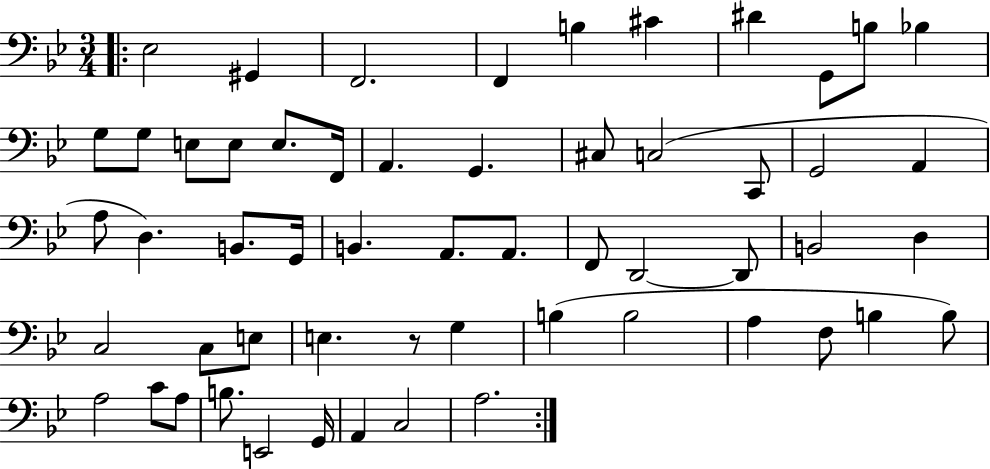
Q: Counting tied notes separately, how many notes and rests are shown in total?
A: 56